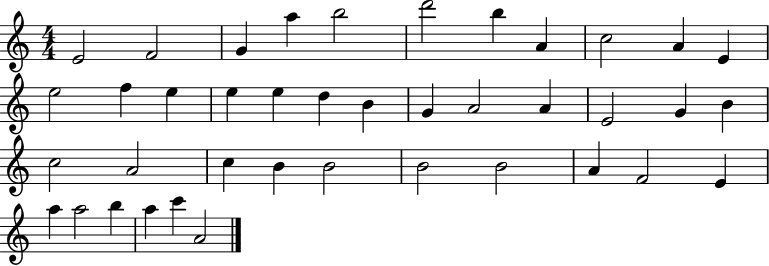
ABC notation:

X:1
T:
M:4/4
L:1/8
K:C
E4 F4 | G2 a2 b4 | d'4 b2 A2 | c4 A2 E2 |
e4 f2 e2 | e2 e2 d2 B2 | G2 A4 A2 | E4 G2 B2 |
c4 A4 | c2 B2 B4 | B4 B4 | A2 F4 E2 |
a2 a4 b2 | a2 c'2 A4 |]